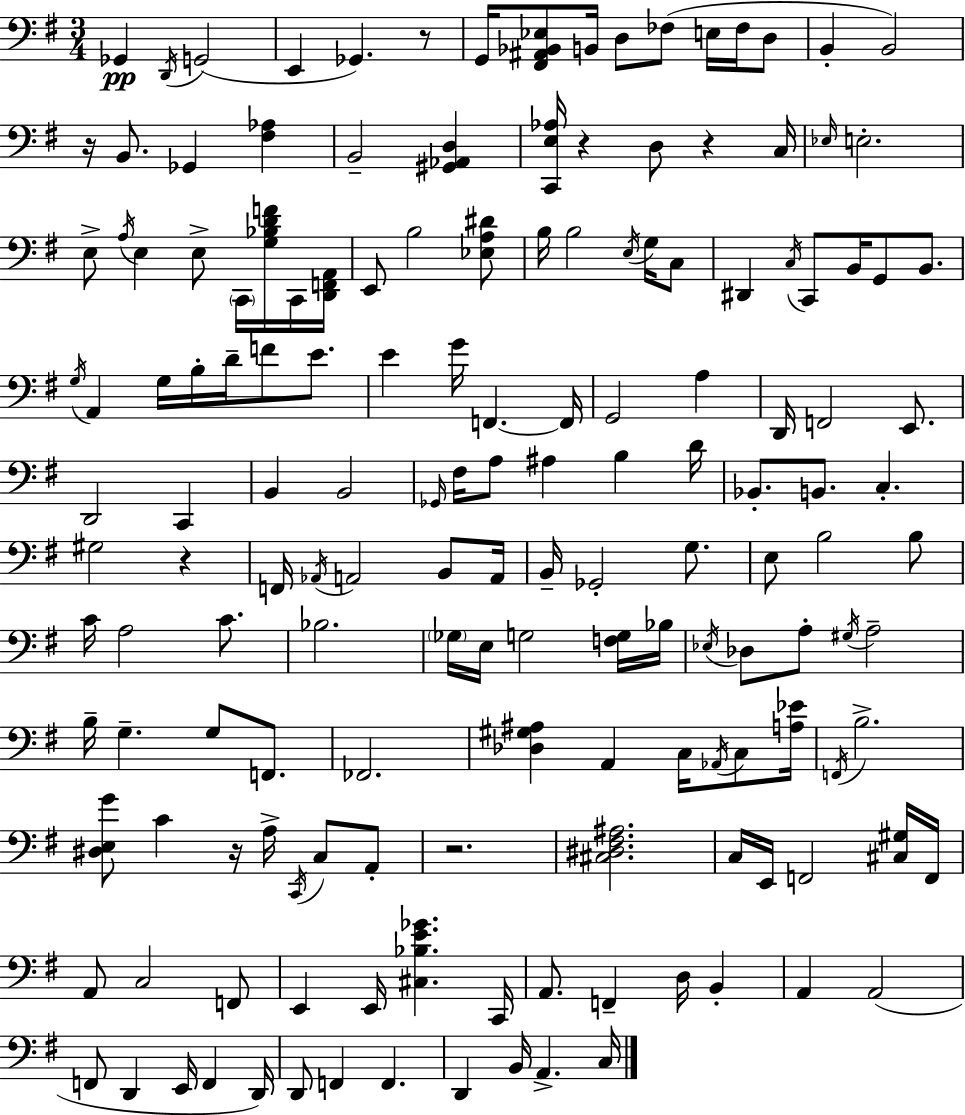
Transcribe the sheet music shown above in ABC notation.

X:1
T:
M:3/4
L:1/8
K:G clef=bass
!pp!_G,,2 {/D,,/2} (=G,,4 | E,,2 _G,,3) z | G,,/2 [F,,^A,,_B,,_E,] =B,,/2 D, (_F, =E,/2 _F,/2 D, | .B,,2 B,,4) |
z/2 B,,3/2 _G,,2 [F,_A,]2 | !tenuto!B,,4 [^G,,_A,,D,]2 | [C,,E,_A,]/2 z2 D, z2 C,/2 | {_E,/2} .=E,6 |
!accent!E, {/A,/2} E,2 !accent!E, C,,/2 [G,_B,D=F]/2 C,,/2 [D,,=F,,A,,]/2 | E,, B,4 [_E,A,^D] | B,/2 B,4 {/E,/2} G,/2 C, | ^D,,2 {/C,/2} C,, B,,/2 G,, B,,3/2 |
{/G,/2} A,,2 G,/2 .B,/2 !tenuto!D/2 =F E3/2 | E2 G/2 =F,,3- =F,,/2 | G,,4 A,2 | D,,/2 =F,,4 E,,3/2 |
D,,4 C,,2 | B,,2 B,,4 | {_G,,/2} F,/2 A, ^A,2 B,2 D/2 | ._B,,3/2 =B,,3/2 .C,3 |
^G,4 z2 | =F,,/2 {/_A,,/2} =A,,4 B,, =A,,/2 | !tenuto!B,,/2 ._G,,4 =G,3/2 | E, B,4 B, |
C/2 A,4 C3/2 | _B,6 | _G,/2 E,/2 =G,4 [=F,=G,]/2 _B,/2 | {/_E,/2} _D, .A, {/^G,/2} !tenuto!A,4 |
!tenuto!B,/2 !tenuto!G,3 G, =F,,3/2 | _F,,6 | [_D,^G,^A,]2 =A,,2 C,/2 {/_A,,/2} C, [=A,_E]/2 | {/=F,,/2} !accent!B,6 |
[^D,E,G] C2 z/2 !accent!A,/2 {/C,,/2} C, .A,, | z6 | [^C,^D,F,^A,]6 | C,/2 E,,/2 =F,,4 [^C,^G,]/2 =F,,/2 |
A,, C,4 =F,, | E,,2 E,,/2 [^C,_B,E_G]3 =C,,/2 | A,,3/2 !tenuto!=F,,2 D,/2 .B,,2 | A,,2 (A,,4 |
=F,, D,,2 E,,/2 =F,,2 D,,/2) | D,, =F,,2 =F,,3 | D,,2 B,,/2 !accent!A,,3 C,/2 |]